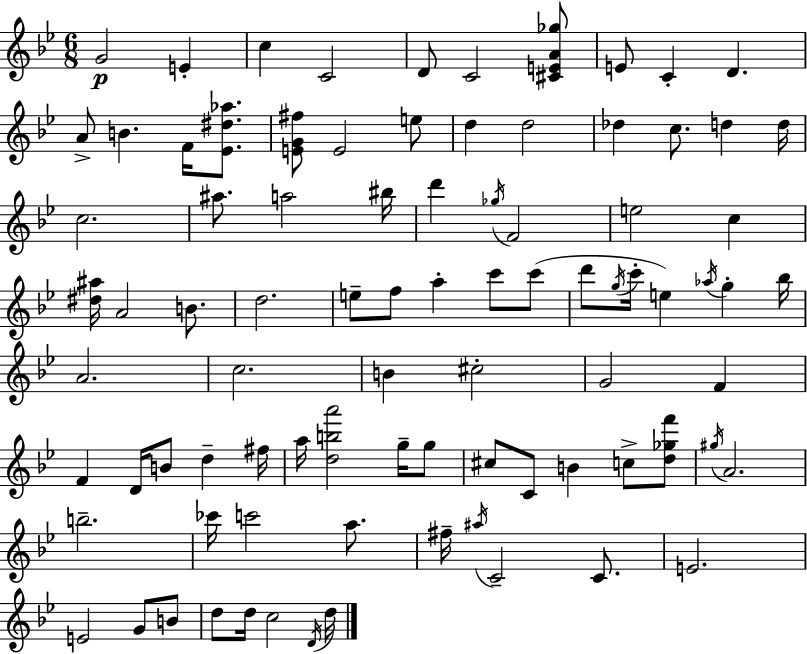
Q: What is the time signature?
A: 6/8